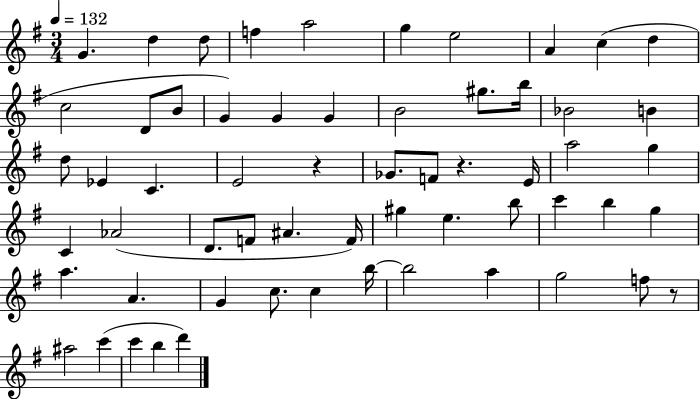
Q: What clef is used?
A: treble